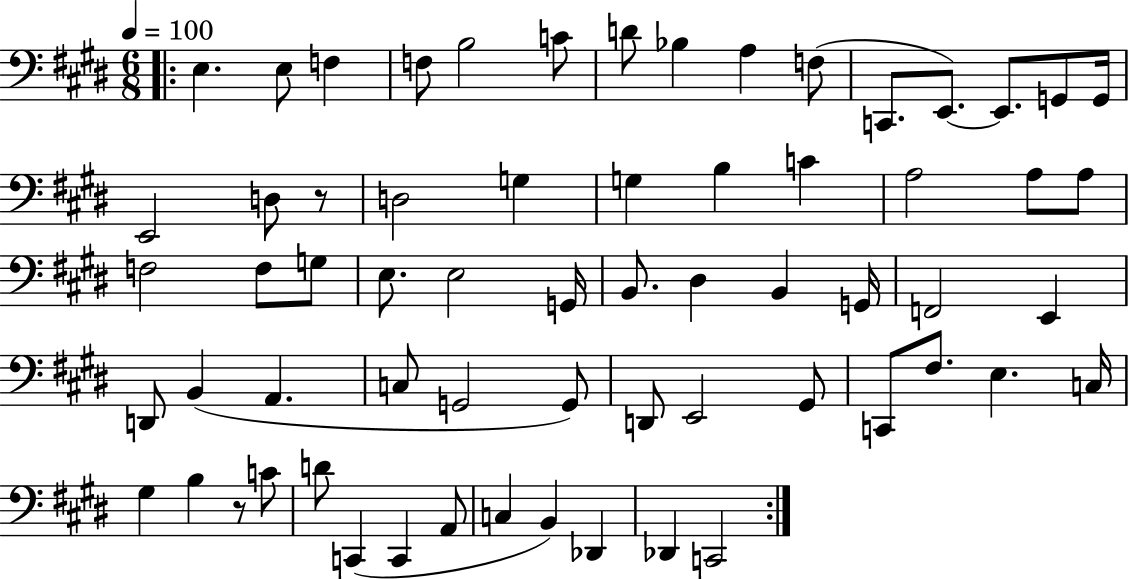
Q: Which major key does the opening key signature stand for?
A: E major